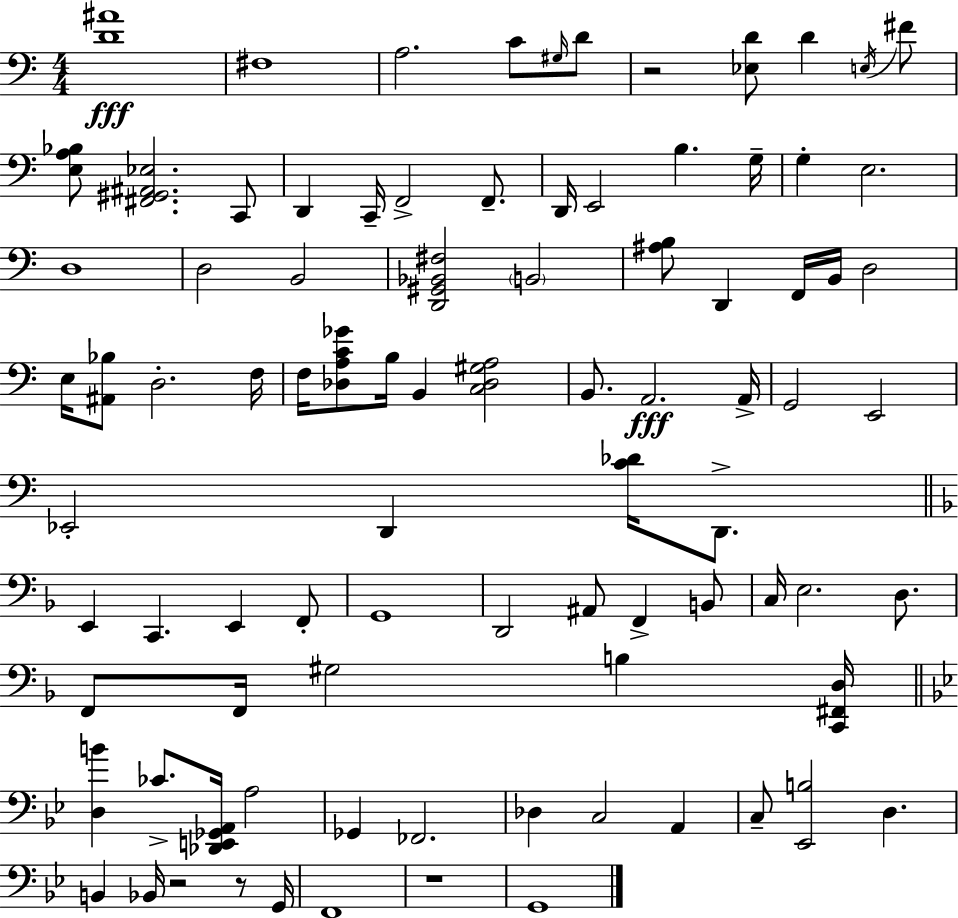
[D4,A#4]/w F#3/w A3/h. C4/e {G#3/s} D4/e R/h [Eb3,D4]/e D4/q {E3/s} F#4/e [E3,A3,Bb3]/e [F#2,G#2,A#2,Eb3]/h. C2/e D2/q C2/s F2/h F2/e. D2/s E2/h B3/q. G3/s G3/q E3/h. D3/w D3/h B2/h [D2,G#2,Bb2,F#3]/h B2/h [A#3,B3]/e D2/q F2/s B2/s D3/h E3/s [A#2,Bb3]/e D3/h. F3/s F3/s [Db3,A3,C4,Gb4]/e B3/s B2/q [C3,Db3,G#3,A3]/h B2/e. A2/h. A2/s G2/h E2/h Eb2/h D2/q [C4,Db4]/s D2/e. E2/q C2/q. E2/q F2/e G2/w D2/h A#2/e F2/q B2/e C3/s E3/h. D3/e. F2/e F2/s G#3/h B3/q [C2,F#2,D3]/s [D3,B4]/q Cb4/e. [Db2,E2,Gb2,A2]/s A3/h Gb2/q Fb2/h. Db3/q C3/h A2/q C3/e [Eb2,B3]/h D3/q. B2/q Bb2/s R/h R/e G2/s F2/w R/w G2/w